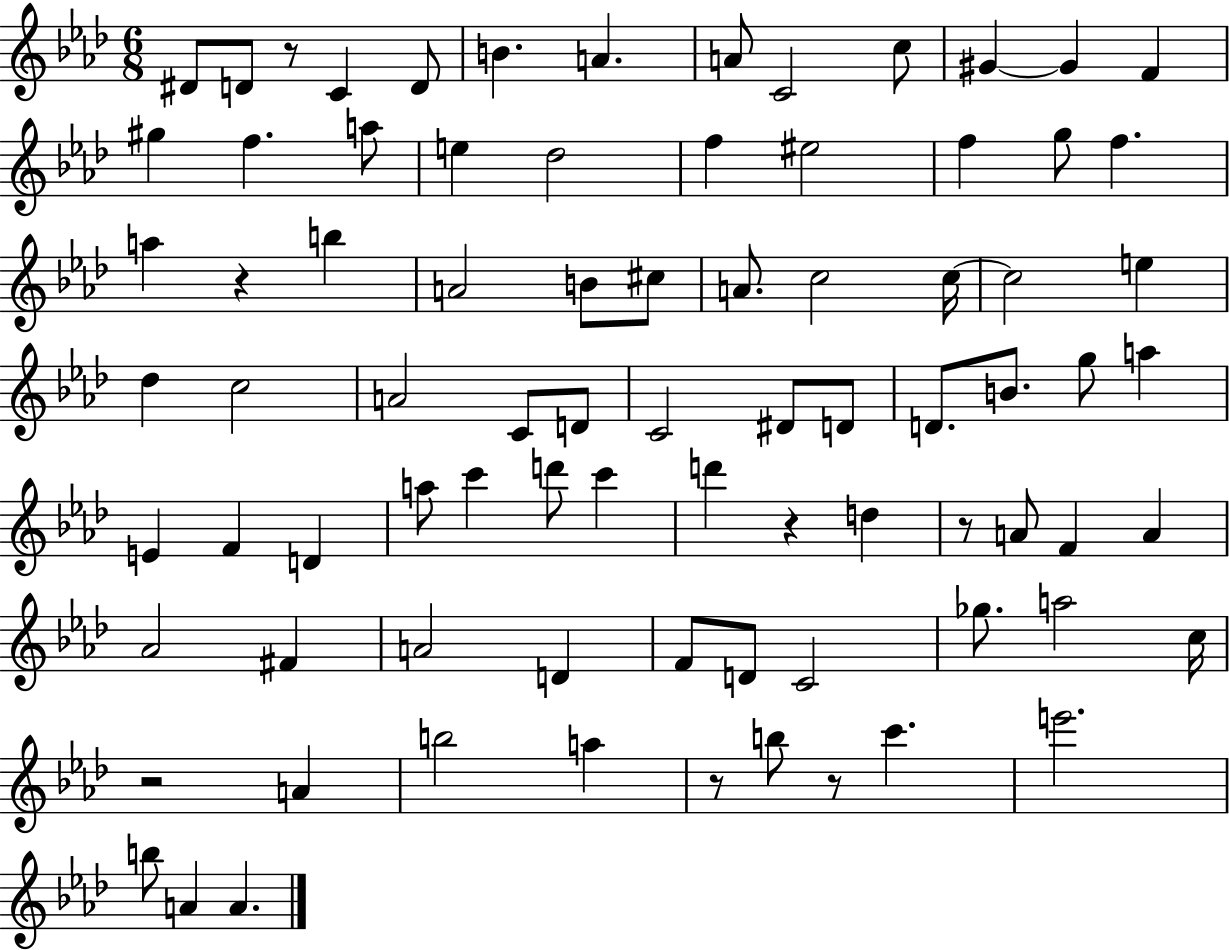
{
  \clef treble
  \numericTimeSignature
  \time 6/8
  \key aes \major
  dis'8 d'8 r8 c'4 d'8 | b'4. a'4. | a'8 c'2 c''8 | gis'4~ gis'4 f'4 | \break gis''4 f''4. a''8 | e''4 des''2 | f''4 eis''2 | f''4 g''8 f''4. | \break a''4 r4 b''4 | a'2 b'8 cis''8 | a'8. c''2 c''16~ | c''2 e''4 | \break des''4 c''2 | a'2 c'8 d'8 | c'2 dis'8 d'8 | d'8. b'8. g''8 a''4 | \break e'4 f'4 d'4 | a''8 c'''4 d'''8 c'''4 | d'''4 r4 d''4 | r8 a'8 f'4 a'4 | \break aes'2 fis'4 | a'2 d'4 | f'8 d'8 c'2 | ges''8. a''2 c''16 | \break r2 a'4 | b''2 a''4 | r8 b''8 r8 c'''4. | e'''2. | \break b''8 a'4 a'4. | \bar "|."
}